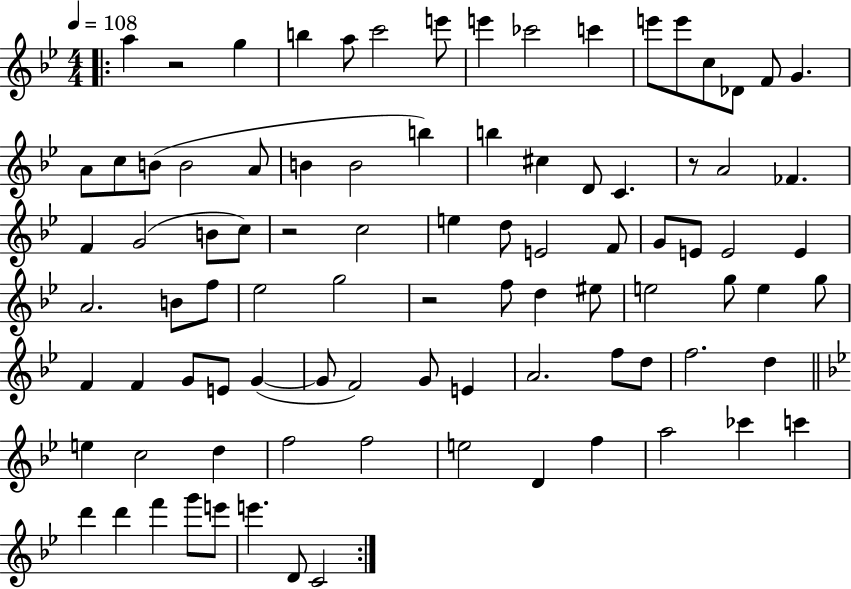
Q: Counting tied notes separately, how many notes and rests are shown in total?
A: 91